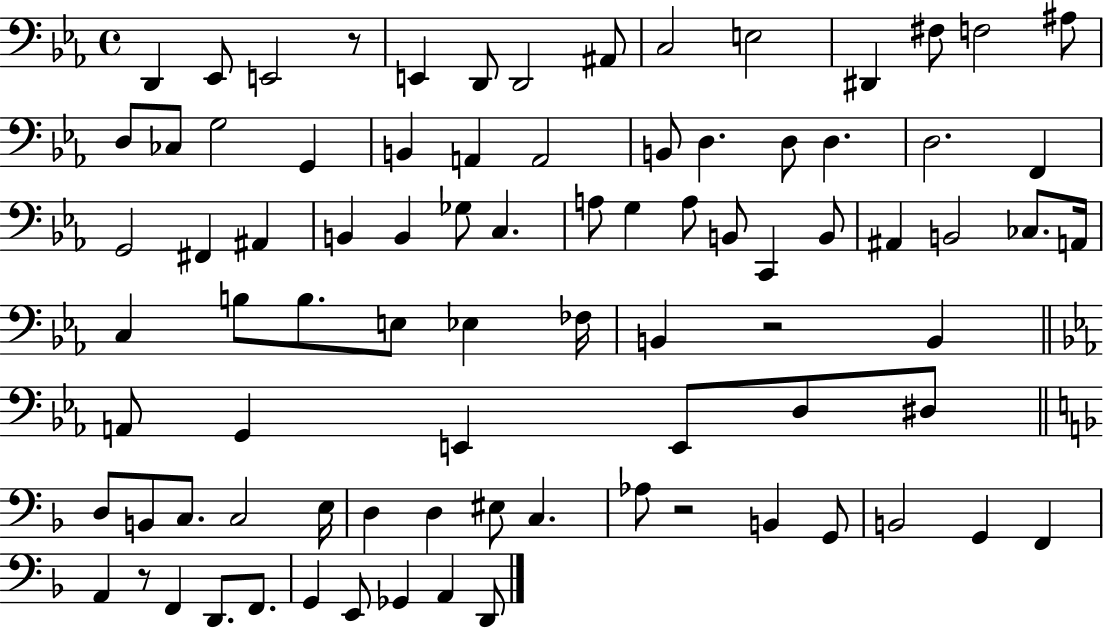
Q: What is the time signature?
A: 4/4